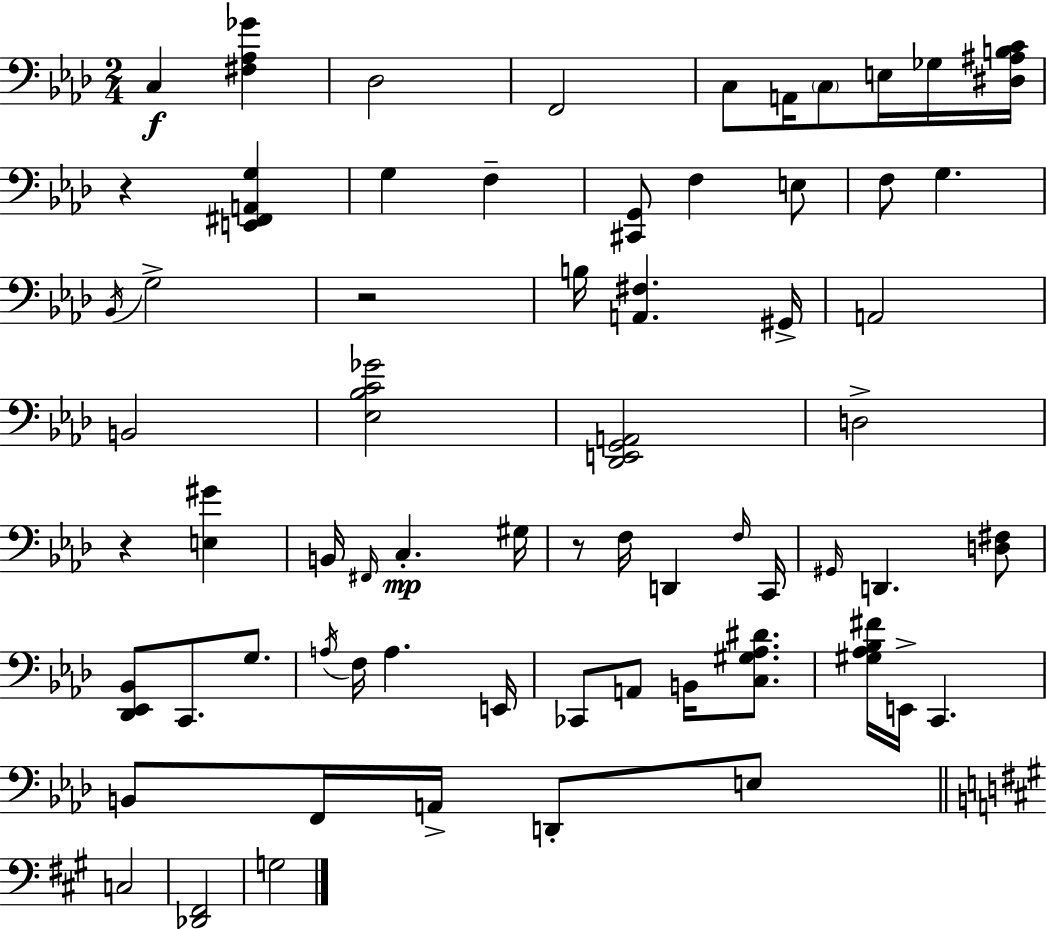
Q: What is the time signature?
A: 2/4